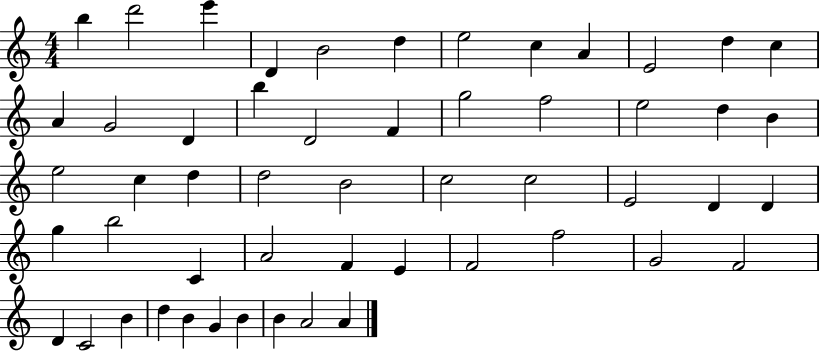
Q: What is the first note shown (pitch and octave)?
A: B5